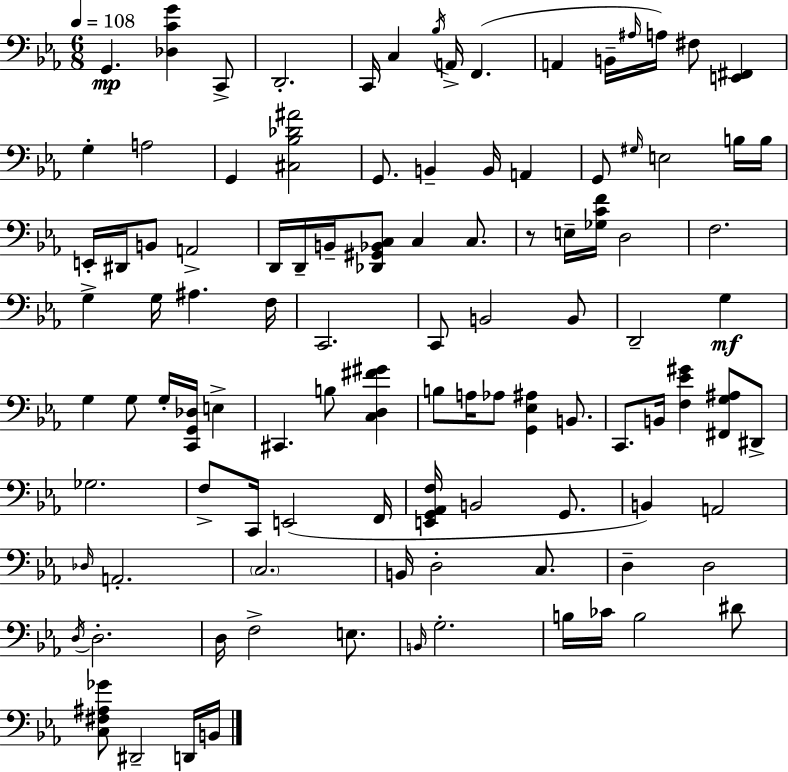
G2/q. [Db3,C4,G4]/q C2/e D2/h. C2/s C3/q {Bb3/s} A2/s F2/q. A2/q B2/s {A#3/s} A3/s F#3/e [E2,F#2]/q G3/q A3/h G2/q [C#3,Bb3,Db4,A#4]/h G2/e. B2/q B2/s A2/q G2/e {G#3/s} E3/h B3/s B3/s E2/s D#2/s B2/e A2/h D2/s D2/s B2/s [Db2,G#2,Bb2,C3]/e C3/q C3/e. R/e E3/s [Gb3,C4,F4]/s D3/h F3/h. G3/q G3/s A#3/q. F3/s C2/h. C2/e B2/h B2/e D2/h G3/q G3/q G3/e G3/s [C2,G2,Db3]/s E3/q C#2/q. B3/e [C3,D3,F#4,G#4]/q B3/e A3/s Ab3/e [G2,Eb3,A#3]/q B2/e. C2/e. B2/s [F3,Eb4,G#4]/q [F#2,G3,A#3]/e D#2/e Gb3/h. F3/e C2/s E2/h F2/s [E2,G2,Ab2,F3]/s B2/h G2/e. B2/q A2/h {Db3/s} A2/h. C3/h. B2/s D3/h C3/e. D3/q D3/h {D3/s} D3/h. D3/s F3/h E3/e. {B2/s} G3/h. B3/s Cb4/s B3/h D#4/e [C3,F#3,A#3,Gb4]/e D#2/h D2/s B2/s